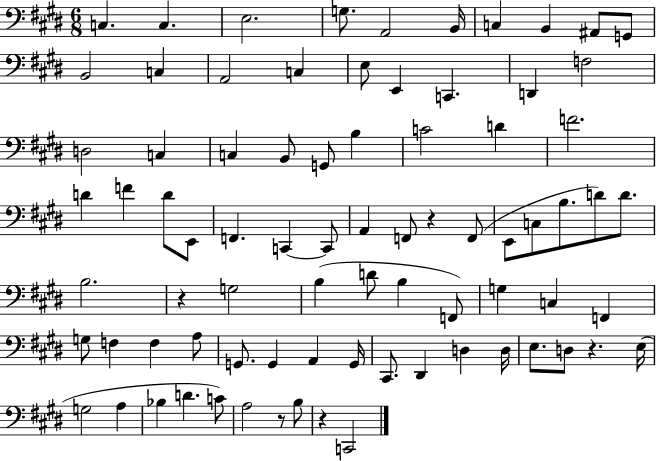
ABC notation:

X:1
T:
M:6/8
L:1/8
K:E clef=bass
=C,3 =C,3 | E,6 | =G,3/2 A,,4 B,,/2 | =C,2 B,,2 ^A,, =G,, |
B,,4 =C,2 | A,,4 =C,2 | E, E,,2 =C,,3 | =D,,2 =F,4 |
=D,4 =C,2 | =C,2 B,, =G,, B,2 | =C4 =D2 | =F6 |
=D2 =F2 =D E,, | =F,,3 =C,,2- =C,, | A,,2 =F,, z2 (=F,, | E,, =C, B,3/2 =D) =D3/2 |
B,6 | z2 =G,4 | (B,2 =D B,2 =F,,) | =G,2 =C,2 =F,,2 |
=G, =F,2 =F,2 A, | =G,,3/2 =G,,2 A,,2 =G,,/2 | C,,3/2 D,,2 =D,2 =D,/2 | E,3/2 =D, z3 (E,/2 |
=G,4 A,2 | _B,2 =D3 =C) | A,4 z B, | z2 =C,,4 |]